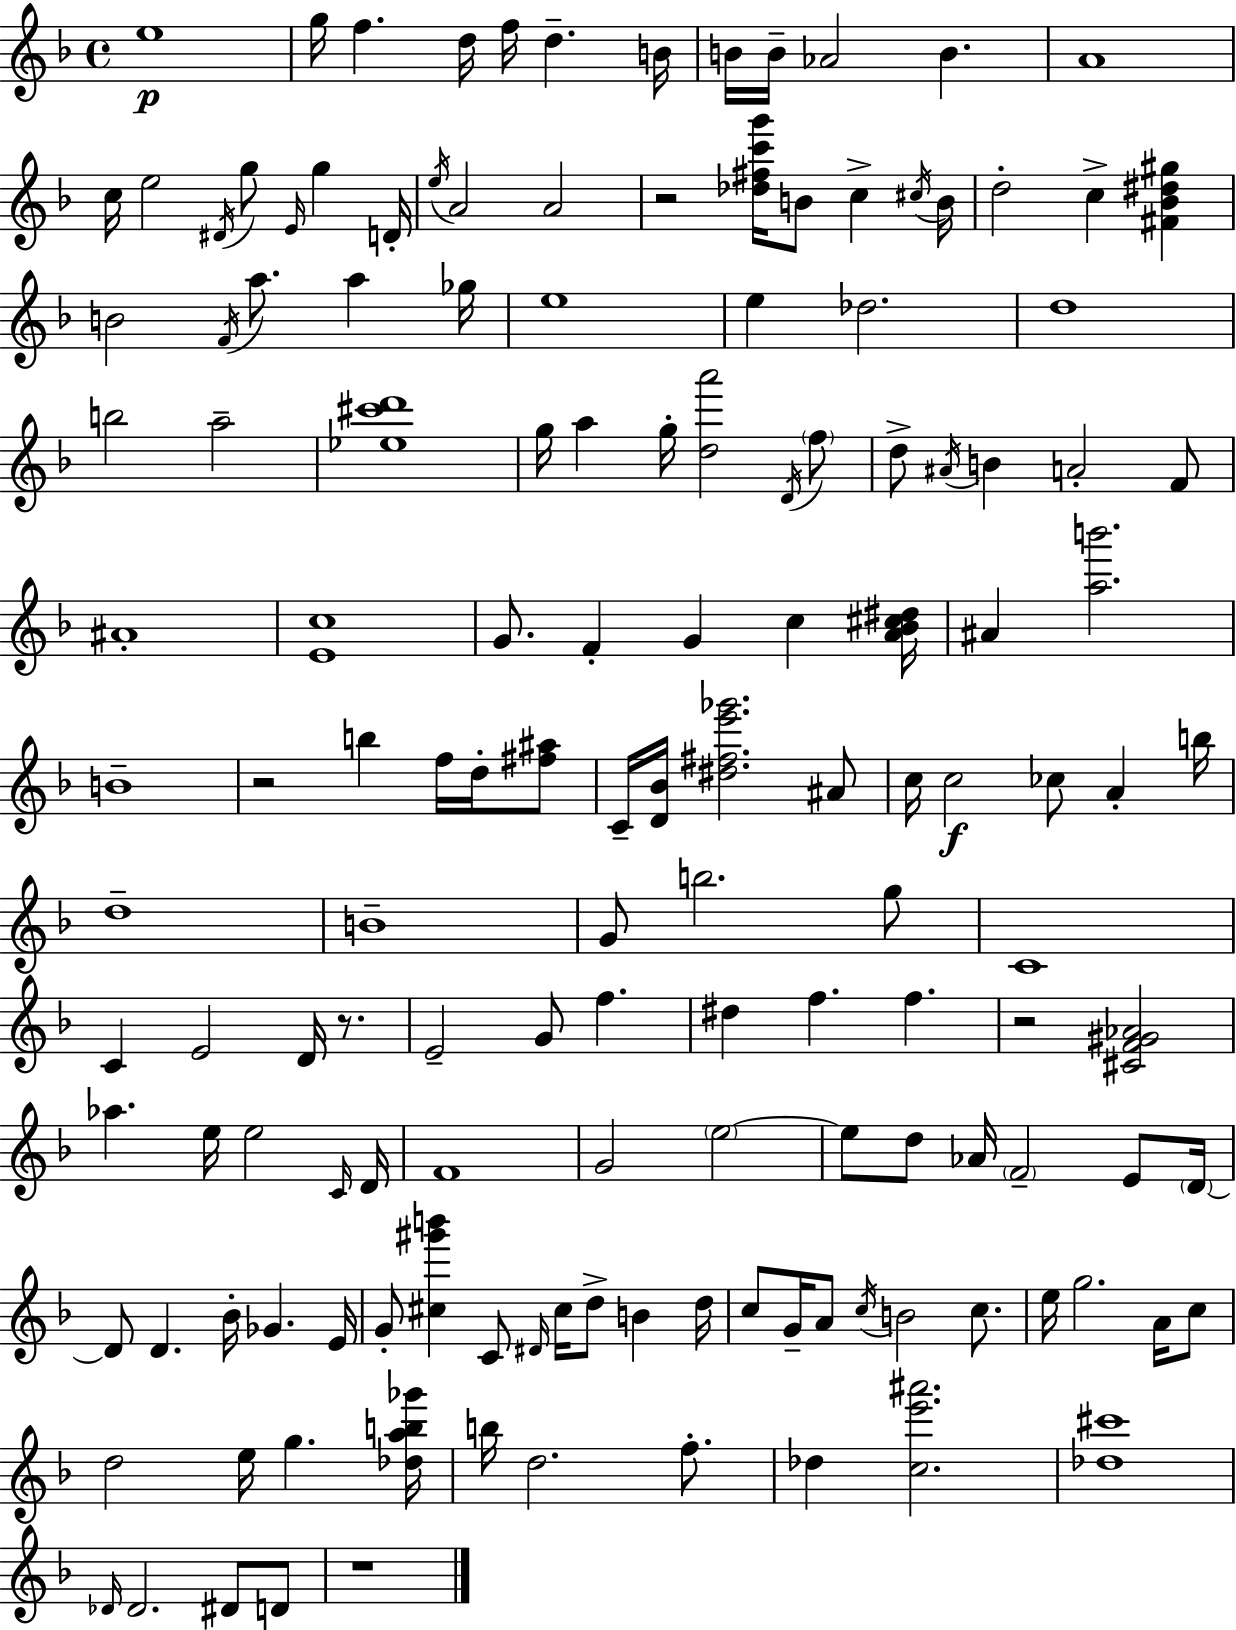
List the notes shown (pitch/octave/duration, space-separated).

E5/w G5/s F5/q. D5/s F5/s D5/q. B4/s B4/s B4/s Ab4/h B4/q. A4/w C5/s E5/h {D#4/s} G5/e {E4/s} G5/q D4/s {E5/s} A4/h A4/h R/h [Db5,F#5,C6,G6]/s B4/e C5/q {C#5/s} B4/s D5/h C5/q [F#4,Bb4,D#5,G#5]/q B4/h {F4/s} A5/e. A5/q Gb5/s E5/w E5/q Db5/h. D5/w B5/h A5/h [Eb5,C#6,D6]/w G5/s A5/q G5/s [D5,A6]/h {D4/s} F5/e D5/e {A#4/s} B4/q A4/h F4/e A#4/w [E4,C5]/w G4/e. F4/q G4/q C5/q [A4,Bb4,C#5,D#5]/s A#4/q [A5,B6]/h. B4/w R/h B5/q F5/s D5/s [F#5,A#5]/e C4/s [D4,Bb4]/s [D#5,F#5,E6,Gb6]/h. A#4/e C5/s C5/h Cb5/e A4/q B5/s D5/w B4/w G4/e B5/h. G5/e C4/w C4/q E4/h D4/s R/e. E4/h G4/e F5/q. D#5/q F5/q. F5/q. R/h [C#4,F4,G#4,Ab4]/h Ab5/q. E5/s E5/h {C4/s} D4/s F4/w G4/h E5/h E5/e D5/e Ab4/s F4/h E4/e D4/s D4/e D4/q. Bb4/s Gb4/q. E4/s G4/e [C#5,G#6,B6]/q C4/e {D#4/s} C#5/s D5/e B4/q D5/s C5/e G4/s A4/e {C5/s} B4/h C5/e. E5/s G5/h. A4/s C5/e D5/h E5/s G5/q. [Db5,A5,B5,Gb6]/s B5/s D5/h. F5/e. Db5/q [C5,E6,A#6]/h. [Db5,C#6]/w {Db4/s} Db4/h. D#4/e D4/e R/w